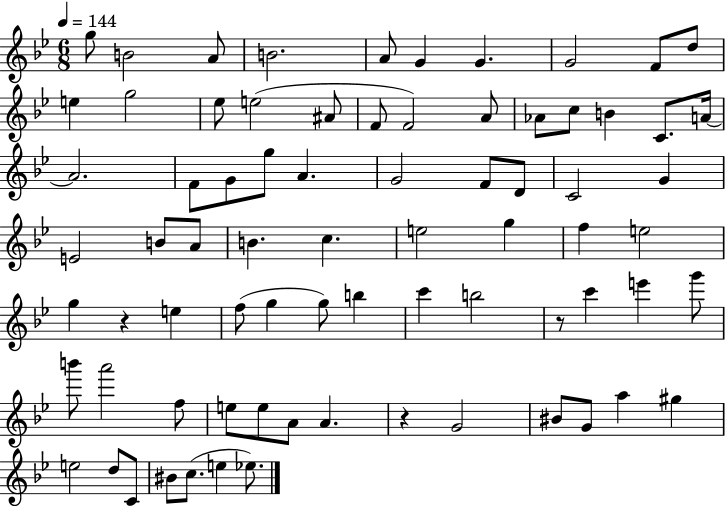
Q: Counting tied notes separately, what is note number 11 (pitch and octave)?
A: E5